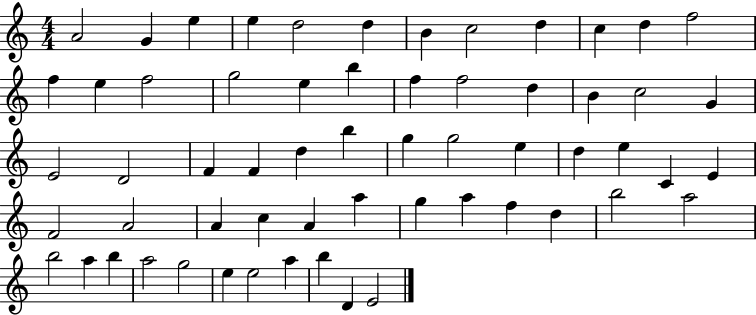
A4/h G4/q E5/q E5/q D5/h D5/q B4/q C5/h D5/q C5/q D5/q F5/h F5/q E5/q F5/h G5/h E5/q B5/q F5/q F5/h D5/q B4/q C5/h G4/q E4/h D4/h F4/q F4/q D5/q B5/q G5/q G5/h E5/q D5/q E5/q C4/q E4/q F4/h A4/h A4/q C5/q A4/q A5/q G5/q A5/q F5/q D5/q B5/h A5/h B5/h A5/q B5/q A5/h G5/h E5/q E5/h A5/q B5/q D4/q E4/h